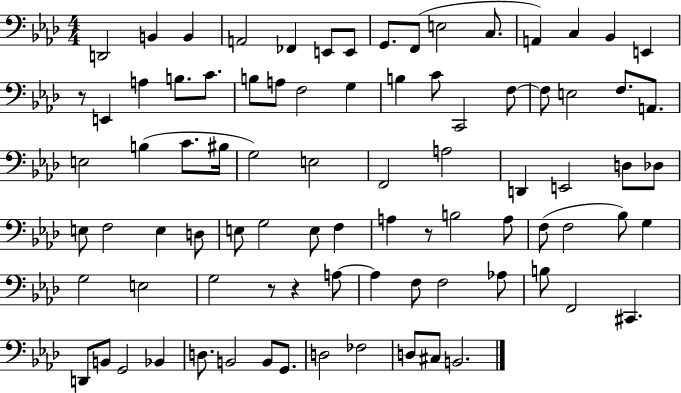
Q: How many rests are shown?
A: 4